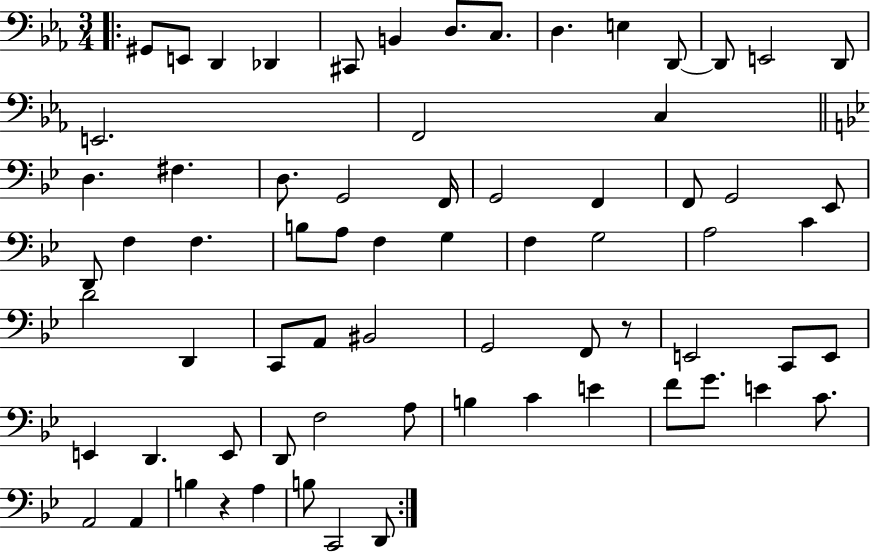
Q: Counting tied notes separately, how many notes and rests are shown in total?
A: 70